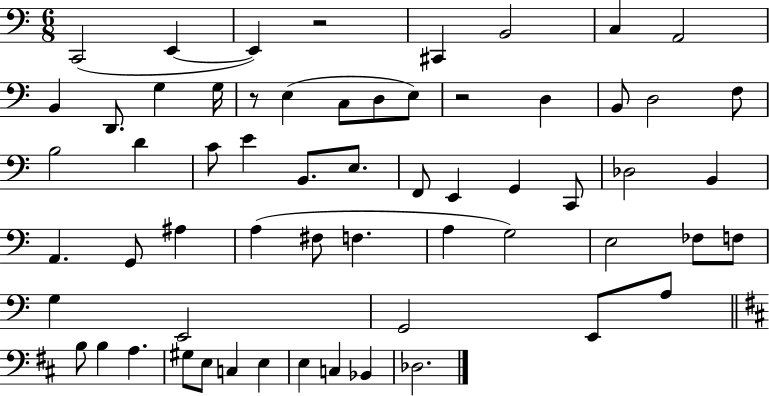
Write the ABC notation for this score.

X:1
T:
M:6/8
L:1/8
K:C clef=bass
(C,,4 E,,2- | E,,2) z4 | ^C,,2 B,,4 | C,2 A,,4 |
B,,2 D,,3/2 G,2 G,/2 | z (E,2 C, D, E,) | z4 D,2 | B,, D,4 F, |
B,4 D2 | C E2 B,,3/2 E,3/2 | F,, E,,2 G,,2 C,, | _D,4 B,,2 |
A,,3 G,, ^A,2 | (A,2 ^F, =F,3 | A,2 G,4) | E,4 _F, =F, |
G,2 E,,4 | G,,4 E,, A, ||
K:D clef=bass
B, B,2 A,3 | ^G, E, =C,2 E,2 | E,2 =C,2 _B,,2 | _D,6 |]